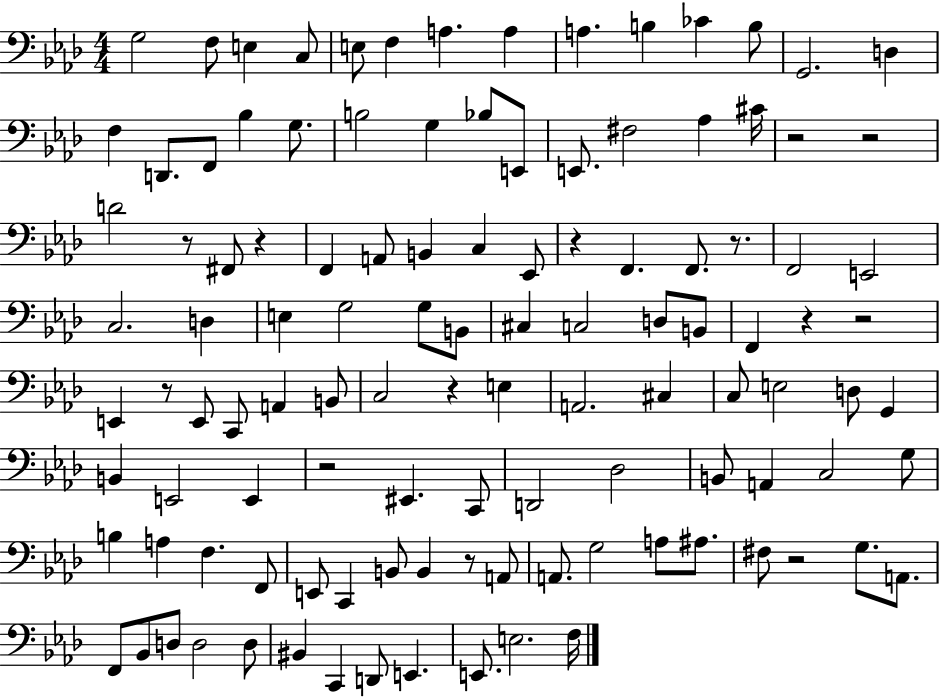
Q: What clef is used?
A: bass